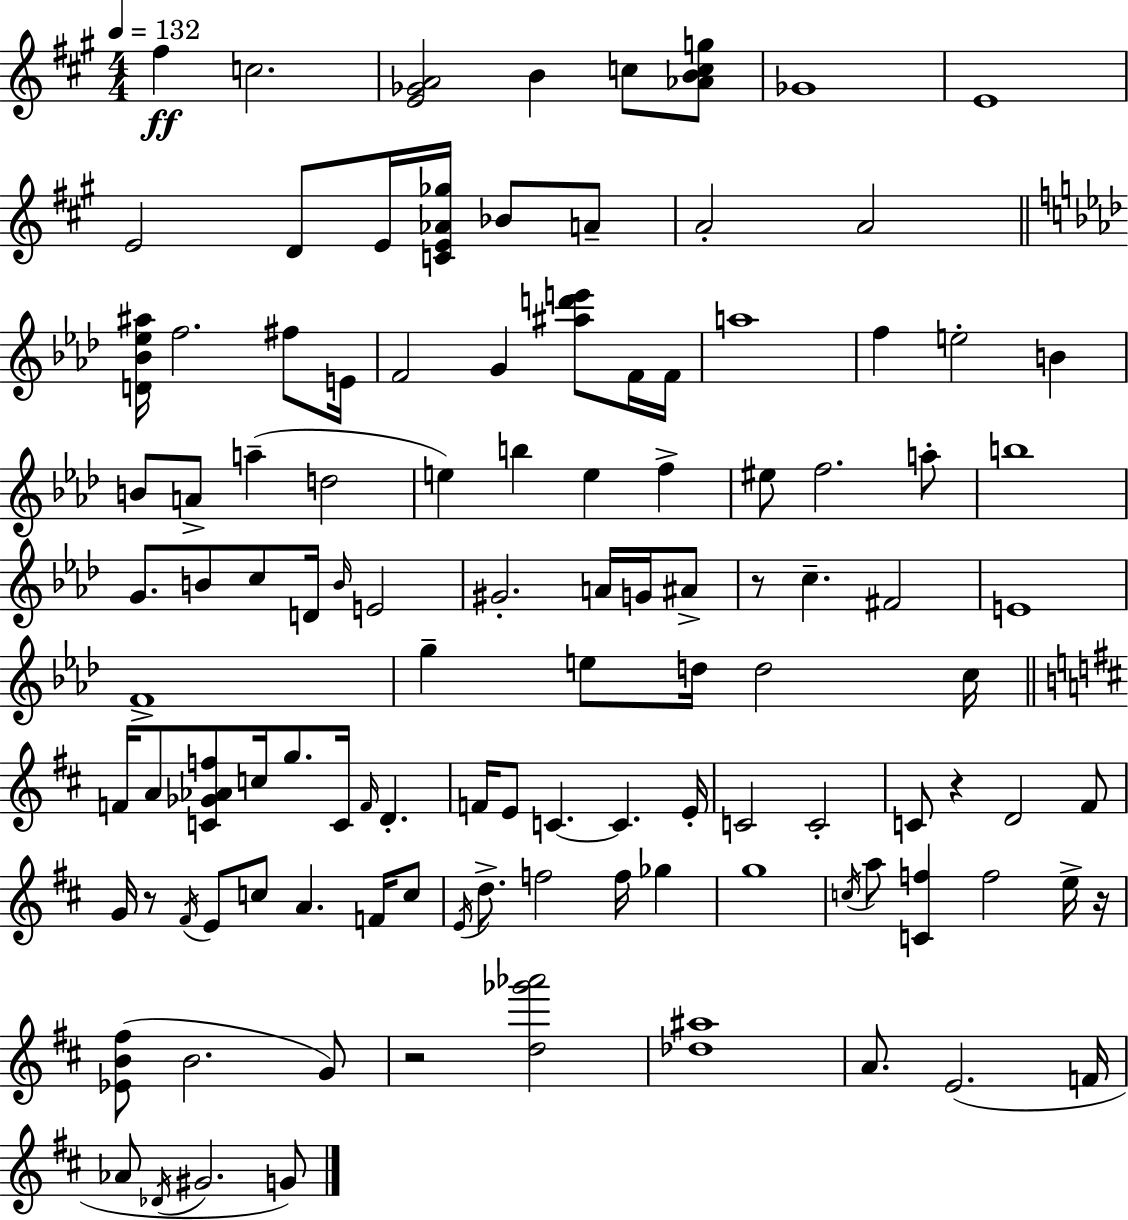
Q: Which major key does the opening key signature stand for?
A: A major